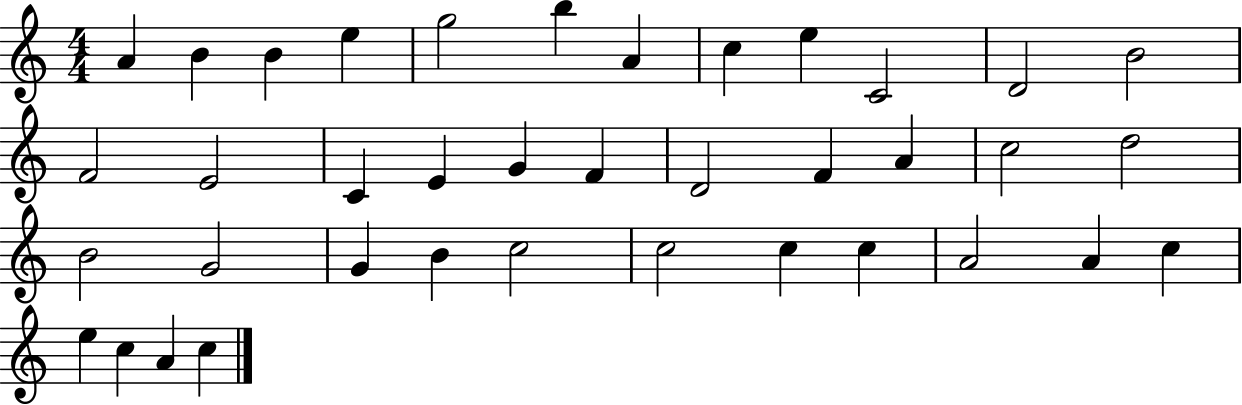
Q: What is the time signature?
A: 4/4